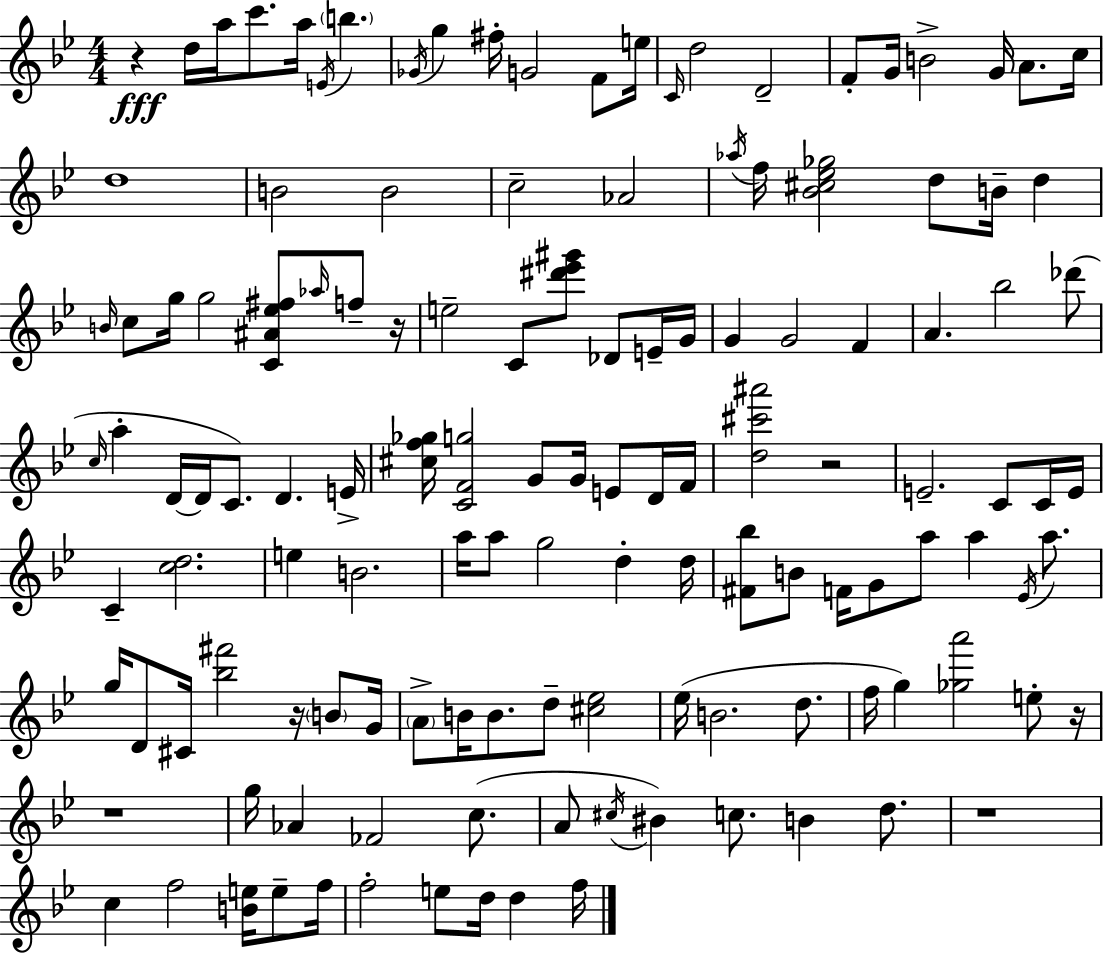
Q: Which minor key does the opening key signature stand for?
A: G minor